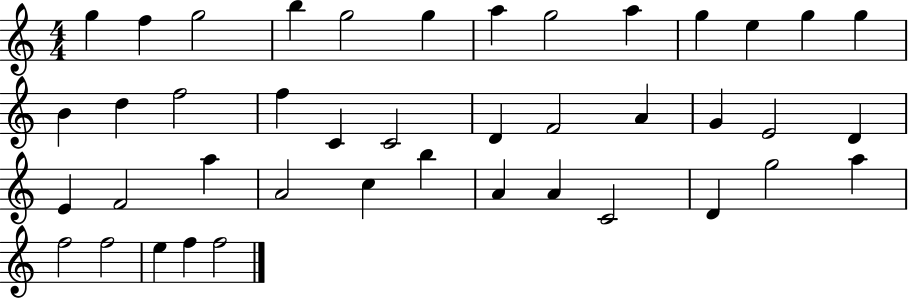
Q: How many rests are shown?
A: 0